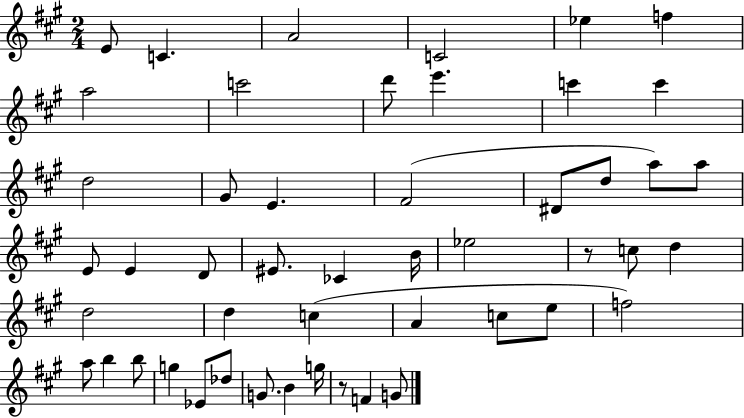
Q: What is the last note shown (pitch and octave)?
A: G4